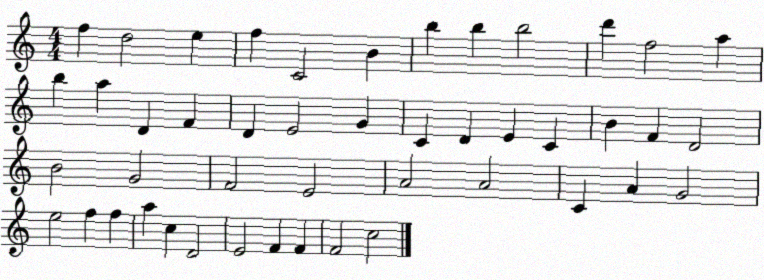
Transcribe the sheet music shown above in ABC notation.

X:1
T:
M:4/4
L:1/8
K:C
f2 d4 e2 | f2 C4 B2 | b2 b2 b4 | d'2 f4 a2 |
b2 a2 D2 F2 | D2 E4 G2 | C2 D2 E2 C2 | B2 F2 D4 |
B4 G4 | F4 E4 | A4 A4 | C2 A2 G4 |
e4 f2 f2 | a2 c2 D4 | E4 F2 F2 | F4 c4 |]